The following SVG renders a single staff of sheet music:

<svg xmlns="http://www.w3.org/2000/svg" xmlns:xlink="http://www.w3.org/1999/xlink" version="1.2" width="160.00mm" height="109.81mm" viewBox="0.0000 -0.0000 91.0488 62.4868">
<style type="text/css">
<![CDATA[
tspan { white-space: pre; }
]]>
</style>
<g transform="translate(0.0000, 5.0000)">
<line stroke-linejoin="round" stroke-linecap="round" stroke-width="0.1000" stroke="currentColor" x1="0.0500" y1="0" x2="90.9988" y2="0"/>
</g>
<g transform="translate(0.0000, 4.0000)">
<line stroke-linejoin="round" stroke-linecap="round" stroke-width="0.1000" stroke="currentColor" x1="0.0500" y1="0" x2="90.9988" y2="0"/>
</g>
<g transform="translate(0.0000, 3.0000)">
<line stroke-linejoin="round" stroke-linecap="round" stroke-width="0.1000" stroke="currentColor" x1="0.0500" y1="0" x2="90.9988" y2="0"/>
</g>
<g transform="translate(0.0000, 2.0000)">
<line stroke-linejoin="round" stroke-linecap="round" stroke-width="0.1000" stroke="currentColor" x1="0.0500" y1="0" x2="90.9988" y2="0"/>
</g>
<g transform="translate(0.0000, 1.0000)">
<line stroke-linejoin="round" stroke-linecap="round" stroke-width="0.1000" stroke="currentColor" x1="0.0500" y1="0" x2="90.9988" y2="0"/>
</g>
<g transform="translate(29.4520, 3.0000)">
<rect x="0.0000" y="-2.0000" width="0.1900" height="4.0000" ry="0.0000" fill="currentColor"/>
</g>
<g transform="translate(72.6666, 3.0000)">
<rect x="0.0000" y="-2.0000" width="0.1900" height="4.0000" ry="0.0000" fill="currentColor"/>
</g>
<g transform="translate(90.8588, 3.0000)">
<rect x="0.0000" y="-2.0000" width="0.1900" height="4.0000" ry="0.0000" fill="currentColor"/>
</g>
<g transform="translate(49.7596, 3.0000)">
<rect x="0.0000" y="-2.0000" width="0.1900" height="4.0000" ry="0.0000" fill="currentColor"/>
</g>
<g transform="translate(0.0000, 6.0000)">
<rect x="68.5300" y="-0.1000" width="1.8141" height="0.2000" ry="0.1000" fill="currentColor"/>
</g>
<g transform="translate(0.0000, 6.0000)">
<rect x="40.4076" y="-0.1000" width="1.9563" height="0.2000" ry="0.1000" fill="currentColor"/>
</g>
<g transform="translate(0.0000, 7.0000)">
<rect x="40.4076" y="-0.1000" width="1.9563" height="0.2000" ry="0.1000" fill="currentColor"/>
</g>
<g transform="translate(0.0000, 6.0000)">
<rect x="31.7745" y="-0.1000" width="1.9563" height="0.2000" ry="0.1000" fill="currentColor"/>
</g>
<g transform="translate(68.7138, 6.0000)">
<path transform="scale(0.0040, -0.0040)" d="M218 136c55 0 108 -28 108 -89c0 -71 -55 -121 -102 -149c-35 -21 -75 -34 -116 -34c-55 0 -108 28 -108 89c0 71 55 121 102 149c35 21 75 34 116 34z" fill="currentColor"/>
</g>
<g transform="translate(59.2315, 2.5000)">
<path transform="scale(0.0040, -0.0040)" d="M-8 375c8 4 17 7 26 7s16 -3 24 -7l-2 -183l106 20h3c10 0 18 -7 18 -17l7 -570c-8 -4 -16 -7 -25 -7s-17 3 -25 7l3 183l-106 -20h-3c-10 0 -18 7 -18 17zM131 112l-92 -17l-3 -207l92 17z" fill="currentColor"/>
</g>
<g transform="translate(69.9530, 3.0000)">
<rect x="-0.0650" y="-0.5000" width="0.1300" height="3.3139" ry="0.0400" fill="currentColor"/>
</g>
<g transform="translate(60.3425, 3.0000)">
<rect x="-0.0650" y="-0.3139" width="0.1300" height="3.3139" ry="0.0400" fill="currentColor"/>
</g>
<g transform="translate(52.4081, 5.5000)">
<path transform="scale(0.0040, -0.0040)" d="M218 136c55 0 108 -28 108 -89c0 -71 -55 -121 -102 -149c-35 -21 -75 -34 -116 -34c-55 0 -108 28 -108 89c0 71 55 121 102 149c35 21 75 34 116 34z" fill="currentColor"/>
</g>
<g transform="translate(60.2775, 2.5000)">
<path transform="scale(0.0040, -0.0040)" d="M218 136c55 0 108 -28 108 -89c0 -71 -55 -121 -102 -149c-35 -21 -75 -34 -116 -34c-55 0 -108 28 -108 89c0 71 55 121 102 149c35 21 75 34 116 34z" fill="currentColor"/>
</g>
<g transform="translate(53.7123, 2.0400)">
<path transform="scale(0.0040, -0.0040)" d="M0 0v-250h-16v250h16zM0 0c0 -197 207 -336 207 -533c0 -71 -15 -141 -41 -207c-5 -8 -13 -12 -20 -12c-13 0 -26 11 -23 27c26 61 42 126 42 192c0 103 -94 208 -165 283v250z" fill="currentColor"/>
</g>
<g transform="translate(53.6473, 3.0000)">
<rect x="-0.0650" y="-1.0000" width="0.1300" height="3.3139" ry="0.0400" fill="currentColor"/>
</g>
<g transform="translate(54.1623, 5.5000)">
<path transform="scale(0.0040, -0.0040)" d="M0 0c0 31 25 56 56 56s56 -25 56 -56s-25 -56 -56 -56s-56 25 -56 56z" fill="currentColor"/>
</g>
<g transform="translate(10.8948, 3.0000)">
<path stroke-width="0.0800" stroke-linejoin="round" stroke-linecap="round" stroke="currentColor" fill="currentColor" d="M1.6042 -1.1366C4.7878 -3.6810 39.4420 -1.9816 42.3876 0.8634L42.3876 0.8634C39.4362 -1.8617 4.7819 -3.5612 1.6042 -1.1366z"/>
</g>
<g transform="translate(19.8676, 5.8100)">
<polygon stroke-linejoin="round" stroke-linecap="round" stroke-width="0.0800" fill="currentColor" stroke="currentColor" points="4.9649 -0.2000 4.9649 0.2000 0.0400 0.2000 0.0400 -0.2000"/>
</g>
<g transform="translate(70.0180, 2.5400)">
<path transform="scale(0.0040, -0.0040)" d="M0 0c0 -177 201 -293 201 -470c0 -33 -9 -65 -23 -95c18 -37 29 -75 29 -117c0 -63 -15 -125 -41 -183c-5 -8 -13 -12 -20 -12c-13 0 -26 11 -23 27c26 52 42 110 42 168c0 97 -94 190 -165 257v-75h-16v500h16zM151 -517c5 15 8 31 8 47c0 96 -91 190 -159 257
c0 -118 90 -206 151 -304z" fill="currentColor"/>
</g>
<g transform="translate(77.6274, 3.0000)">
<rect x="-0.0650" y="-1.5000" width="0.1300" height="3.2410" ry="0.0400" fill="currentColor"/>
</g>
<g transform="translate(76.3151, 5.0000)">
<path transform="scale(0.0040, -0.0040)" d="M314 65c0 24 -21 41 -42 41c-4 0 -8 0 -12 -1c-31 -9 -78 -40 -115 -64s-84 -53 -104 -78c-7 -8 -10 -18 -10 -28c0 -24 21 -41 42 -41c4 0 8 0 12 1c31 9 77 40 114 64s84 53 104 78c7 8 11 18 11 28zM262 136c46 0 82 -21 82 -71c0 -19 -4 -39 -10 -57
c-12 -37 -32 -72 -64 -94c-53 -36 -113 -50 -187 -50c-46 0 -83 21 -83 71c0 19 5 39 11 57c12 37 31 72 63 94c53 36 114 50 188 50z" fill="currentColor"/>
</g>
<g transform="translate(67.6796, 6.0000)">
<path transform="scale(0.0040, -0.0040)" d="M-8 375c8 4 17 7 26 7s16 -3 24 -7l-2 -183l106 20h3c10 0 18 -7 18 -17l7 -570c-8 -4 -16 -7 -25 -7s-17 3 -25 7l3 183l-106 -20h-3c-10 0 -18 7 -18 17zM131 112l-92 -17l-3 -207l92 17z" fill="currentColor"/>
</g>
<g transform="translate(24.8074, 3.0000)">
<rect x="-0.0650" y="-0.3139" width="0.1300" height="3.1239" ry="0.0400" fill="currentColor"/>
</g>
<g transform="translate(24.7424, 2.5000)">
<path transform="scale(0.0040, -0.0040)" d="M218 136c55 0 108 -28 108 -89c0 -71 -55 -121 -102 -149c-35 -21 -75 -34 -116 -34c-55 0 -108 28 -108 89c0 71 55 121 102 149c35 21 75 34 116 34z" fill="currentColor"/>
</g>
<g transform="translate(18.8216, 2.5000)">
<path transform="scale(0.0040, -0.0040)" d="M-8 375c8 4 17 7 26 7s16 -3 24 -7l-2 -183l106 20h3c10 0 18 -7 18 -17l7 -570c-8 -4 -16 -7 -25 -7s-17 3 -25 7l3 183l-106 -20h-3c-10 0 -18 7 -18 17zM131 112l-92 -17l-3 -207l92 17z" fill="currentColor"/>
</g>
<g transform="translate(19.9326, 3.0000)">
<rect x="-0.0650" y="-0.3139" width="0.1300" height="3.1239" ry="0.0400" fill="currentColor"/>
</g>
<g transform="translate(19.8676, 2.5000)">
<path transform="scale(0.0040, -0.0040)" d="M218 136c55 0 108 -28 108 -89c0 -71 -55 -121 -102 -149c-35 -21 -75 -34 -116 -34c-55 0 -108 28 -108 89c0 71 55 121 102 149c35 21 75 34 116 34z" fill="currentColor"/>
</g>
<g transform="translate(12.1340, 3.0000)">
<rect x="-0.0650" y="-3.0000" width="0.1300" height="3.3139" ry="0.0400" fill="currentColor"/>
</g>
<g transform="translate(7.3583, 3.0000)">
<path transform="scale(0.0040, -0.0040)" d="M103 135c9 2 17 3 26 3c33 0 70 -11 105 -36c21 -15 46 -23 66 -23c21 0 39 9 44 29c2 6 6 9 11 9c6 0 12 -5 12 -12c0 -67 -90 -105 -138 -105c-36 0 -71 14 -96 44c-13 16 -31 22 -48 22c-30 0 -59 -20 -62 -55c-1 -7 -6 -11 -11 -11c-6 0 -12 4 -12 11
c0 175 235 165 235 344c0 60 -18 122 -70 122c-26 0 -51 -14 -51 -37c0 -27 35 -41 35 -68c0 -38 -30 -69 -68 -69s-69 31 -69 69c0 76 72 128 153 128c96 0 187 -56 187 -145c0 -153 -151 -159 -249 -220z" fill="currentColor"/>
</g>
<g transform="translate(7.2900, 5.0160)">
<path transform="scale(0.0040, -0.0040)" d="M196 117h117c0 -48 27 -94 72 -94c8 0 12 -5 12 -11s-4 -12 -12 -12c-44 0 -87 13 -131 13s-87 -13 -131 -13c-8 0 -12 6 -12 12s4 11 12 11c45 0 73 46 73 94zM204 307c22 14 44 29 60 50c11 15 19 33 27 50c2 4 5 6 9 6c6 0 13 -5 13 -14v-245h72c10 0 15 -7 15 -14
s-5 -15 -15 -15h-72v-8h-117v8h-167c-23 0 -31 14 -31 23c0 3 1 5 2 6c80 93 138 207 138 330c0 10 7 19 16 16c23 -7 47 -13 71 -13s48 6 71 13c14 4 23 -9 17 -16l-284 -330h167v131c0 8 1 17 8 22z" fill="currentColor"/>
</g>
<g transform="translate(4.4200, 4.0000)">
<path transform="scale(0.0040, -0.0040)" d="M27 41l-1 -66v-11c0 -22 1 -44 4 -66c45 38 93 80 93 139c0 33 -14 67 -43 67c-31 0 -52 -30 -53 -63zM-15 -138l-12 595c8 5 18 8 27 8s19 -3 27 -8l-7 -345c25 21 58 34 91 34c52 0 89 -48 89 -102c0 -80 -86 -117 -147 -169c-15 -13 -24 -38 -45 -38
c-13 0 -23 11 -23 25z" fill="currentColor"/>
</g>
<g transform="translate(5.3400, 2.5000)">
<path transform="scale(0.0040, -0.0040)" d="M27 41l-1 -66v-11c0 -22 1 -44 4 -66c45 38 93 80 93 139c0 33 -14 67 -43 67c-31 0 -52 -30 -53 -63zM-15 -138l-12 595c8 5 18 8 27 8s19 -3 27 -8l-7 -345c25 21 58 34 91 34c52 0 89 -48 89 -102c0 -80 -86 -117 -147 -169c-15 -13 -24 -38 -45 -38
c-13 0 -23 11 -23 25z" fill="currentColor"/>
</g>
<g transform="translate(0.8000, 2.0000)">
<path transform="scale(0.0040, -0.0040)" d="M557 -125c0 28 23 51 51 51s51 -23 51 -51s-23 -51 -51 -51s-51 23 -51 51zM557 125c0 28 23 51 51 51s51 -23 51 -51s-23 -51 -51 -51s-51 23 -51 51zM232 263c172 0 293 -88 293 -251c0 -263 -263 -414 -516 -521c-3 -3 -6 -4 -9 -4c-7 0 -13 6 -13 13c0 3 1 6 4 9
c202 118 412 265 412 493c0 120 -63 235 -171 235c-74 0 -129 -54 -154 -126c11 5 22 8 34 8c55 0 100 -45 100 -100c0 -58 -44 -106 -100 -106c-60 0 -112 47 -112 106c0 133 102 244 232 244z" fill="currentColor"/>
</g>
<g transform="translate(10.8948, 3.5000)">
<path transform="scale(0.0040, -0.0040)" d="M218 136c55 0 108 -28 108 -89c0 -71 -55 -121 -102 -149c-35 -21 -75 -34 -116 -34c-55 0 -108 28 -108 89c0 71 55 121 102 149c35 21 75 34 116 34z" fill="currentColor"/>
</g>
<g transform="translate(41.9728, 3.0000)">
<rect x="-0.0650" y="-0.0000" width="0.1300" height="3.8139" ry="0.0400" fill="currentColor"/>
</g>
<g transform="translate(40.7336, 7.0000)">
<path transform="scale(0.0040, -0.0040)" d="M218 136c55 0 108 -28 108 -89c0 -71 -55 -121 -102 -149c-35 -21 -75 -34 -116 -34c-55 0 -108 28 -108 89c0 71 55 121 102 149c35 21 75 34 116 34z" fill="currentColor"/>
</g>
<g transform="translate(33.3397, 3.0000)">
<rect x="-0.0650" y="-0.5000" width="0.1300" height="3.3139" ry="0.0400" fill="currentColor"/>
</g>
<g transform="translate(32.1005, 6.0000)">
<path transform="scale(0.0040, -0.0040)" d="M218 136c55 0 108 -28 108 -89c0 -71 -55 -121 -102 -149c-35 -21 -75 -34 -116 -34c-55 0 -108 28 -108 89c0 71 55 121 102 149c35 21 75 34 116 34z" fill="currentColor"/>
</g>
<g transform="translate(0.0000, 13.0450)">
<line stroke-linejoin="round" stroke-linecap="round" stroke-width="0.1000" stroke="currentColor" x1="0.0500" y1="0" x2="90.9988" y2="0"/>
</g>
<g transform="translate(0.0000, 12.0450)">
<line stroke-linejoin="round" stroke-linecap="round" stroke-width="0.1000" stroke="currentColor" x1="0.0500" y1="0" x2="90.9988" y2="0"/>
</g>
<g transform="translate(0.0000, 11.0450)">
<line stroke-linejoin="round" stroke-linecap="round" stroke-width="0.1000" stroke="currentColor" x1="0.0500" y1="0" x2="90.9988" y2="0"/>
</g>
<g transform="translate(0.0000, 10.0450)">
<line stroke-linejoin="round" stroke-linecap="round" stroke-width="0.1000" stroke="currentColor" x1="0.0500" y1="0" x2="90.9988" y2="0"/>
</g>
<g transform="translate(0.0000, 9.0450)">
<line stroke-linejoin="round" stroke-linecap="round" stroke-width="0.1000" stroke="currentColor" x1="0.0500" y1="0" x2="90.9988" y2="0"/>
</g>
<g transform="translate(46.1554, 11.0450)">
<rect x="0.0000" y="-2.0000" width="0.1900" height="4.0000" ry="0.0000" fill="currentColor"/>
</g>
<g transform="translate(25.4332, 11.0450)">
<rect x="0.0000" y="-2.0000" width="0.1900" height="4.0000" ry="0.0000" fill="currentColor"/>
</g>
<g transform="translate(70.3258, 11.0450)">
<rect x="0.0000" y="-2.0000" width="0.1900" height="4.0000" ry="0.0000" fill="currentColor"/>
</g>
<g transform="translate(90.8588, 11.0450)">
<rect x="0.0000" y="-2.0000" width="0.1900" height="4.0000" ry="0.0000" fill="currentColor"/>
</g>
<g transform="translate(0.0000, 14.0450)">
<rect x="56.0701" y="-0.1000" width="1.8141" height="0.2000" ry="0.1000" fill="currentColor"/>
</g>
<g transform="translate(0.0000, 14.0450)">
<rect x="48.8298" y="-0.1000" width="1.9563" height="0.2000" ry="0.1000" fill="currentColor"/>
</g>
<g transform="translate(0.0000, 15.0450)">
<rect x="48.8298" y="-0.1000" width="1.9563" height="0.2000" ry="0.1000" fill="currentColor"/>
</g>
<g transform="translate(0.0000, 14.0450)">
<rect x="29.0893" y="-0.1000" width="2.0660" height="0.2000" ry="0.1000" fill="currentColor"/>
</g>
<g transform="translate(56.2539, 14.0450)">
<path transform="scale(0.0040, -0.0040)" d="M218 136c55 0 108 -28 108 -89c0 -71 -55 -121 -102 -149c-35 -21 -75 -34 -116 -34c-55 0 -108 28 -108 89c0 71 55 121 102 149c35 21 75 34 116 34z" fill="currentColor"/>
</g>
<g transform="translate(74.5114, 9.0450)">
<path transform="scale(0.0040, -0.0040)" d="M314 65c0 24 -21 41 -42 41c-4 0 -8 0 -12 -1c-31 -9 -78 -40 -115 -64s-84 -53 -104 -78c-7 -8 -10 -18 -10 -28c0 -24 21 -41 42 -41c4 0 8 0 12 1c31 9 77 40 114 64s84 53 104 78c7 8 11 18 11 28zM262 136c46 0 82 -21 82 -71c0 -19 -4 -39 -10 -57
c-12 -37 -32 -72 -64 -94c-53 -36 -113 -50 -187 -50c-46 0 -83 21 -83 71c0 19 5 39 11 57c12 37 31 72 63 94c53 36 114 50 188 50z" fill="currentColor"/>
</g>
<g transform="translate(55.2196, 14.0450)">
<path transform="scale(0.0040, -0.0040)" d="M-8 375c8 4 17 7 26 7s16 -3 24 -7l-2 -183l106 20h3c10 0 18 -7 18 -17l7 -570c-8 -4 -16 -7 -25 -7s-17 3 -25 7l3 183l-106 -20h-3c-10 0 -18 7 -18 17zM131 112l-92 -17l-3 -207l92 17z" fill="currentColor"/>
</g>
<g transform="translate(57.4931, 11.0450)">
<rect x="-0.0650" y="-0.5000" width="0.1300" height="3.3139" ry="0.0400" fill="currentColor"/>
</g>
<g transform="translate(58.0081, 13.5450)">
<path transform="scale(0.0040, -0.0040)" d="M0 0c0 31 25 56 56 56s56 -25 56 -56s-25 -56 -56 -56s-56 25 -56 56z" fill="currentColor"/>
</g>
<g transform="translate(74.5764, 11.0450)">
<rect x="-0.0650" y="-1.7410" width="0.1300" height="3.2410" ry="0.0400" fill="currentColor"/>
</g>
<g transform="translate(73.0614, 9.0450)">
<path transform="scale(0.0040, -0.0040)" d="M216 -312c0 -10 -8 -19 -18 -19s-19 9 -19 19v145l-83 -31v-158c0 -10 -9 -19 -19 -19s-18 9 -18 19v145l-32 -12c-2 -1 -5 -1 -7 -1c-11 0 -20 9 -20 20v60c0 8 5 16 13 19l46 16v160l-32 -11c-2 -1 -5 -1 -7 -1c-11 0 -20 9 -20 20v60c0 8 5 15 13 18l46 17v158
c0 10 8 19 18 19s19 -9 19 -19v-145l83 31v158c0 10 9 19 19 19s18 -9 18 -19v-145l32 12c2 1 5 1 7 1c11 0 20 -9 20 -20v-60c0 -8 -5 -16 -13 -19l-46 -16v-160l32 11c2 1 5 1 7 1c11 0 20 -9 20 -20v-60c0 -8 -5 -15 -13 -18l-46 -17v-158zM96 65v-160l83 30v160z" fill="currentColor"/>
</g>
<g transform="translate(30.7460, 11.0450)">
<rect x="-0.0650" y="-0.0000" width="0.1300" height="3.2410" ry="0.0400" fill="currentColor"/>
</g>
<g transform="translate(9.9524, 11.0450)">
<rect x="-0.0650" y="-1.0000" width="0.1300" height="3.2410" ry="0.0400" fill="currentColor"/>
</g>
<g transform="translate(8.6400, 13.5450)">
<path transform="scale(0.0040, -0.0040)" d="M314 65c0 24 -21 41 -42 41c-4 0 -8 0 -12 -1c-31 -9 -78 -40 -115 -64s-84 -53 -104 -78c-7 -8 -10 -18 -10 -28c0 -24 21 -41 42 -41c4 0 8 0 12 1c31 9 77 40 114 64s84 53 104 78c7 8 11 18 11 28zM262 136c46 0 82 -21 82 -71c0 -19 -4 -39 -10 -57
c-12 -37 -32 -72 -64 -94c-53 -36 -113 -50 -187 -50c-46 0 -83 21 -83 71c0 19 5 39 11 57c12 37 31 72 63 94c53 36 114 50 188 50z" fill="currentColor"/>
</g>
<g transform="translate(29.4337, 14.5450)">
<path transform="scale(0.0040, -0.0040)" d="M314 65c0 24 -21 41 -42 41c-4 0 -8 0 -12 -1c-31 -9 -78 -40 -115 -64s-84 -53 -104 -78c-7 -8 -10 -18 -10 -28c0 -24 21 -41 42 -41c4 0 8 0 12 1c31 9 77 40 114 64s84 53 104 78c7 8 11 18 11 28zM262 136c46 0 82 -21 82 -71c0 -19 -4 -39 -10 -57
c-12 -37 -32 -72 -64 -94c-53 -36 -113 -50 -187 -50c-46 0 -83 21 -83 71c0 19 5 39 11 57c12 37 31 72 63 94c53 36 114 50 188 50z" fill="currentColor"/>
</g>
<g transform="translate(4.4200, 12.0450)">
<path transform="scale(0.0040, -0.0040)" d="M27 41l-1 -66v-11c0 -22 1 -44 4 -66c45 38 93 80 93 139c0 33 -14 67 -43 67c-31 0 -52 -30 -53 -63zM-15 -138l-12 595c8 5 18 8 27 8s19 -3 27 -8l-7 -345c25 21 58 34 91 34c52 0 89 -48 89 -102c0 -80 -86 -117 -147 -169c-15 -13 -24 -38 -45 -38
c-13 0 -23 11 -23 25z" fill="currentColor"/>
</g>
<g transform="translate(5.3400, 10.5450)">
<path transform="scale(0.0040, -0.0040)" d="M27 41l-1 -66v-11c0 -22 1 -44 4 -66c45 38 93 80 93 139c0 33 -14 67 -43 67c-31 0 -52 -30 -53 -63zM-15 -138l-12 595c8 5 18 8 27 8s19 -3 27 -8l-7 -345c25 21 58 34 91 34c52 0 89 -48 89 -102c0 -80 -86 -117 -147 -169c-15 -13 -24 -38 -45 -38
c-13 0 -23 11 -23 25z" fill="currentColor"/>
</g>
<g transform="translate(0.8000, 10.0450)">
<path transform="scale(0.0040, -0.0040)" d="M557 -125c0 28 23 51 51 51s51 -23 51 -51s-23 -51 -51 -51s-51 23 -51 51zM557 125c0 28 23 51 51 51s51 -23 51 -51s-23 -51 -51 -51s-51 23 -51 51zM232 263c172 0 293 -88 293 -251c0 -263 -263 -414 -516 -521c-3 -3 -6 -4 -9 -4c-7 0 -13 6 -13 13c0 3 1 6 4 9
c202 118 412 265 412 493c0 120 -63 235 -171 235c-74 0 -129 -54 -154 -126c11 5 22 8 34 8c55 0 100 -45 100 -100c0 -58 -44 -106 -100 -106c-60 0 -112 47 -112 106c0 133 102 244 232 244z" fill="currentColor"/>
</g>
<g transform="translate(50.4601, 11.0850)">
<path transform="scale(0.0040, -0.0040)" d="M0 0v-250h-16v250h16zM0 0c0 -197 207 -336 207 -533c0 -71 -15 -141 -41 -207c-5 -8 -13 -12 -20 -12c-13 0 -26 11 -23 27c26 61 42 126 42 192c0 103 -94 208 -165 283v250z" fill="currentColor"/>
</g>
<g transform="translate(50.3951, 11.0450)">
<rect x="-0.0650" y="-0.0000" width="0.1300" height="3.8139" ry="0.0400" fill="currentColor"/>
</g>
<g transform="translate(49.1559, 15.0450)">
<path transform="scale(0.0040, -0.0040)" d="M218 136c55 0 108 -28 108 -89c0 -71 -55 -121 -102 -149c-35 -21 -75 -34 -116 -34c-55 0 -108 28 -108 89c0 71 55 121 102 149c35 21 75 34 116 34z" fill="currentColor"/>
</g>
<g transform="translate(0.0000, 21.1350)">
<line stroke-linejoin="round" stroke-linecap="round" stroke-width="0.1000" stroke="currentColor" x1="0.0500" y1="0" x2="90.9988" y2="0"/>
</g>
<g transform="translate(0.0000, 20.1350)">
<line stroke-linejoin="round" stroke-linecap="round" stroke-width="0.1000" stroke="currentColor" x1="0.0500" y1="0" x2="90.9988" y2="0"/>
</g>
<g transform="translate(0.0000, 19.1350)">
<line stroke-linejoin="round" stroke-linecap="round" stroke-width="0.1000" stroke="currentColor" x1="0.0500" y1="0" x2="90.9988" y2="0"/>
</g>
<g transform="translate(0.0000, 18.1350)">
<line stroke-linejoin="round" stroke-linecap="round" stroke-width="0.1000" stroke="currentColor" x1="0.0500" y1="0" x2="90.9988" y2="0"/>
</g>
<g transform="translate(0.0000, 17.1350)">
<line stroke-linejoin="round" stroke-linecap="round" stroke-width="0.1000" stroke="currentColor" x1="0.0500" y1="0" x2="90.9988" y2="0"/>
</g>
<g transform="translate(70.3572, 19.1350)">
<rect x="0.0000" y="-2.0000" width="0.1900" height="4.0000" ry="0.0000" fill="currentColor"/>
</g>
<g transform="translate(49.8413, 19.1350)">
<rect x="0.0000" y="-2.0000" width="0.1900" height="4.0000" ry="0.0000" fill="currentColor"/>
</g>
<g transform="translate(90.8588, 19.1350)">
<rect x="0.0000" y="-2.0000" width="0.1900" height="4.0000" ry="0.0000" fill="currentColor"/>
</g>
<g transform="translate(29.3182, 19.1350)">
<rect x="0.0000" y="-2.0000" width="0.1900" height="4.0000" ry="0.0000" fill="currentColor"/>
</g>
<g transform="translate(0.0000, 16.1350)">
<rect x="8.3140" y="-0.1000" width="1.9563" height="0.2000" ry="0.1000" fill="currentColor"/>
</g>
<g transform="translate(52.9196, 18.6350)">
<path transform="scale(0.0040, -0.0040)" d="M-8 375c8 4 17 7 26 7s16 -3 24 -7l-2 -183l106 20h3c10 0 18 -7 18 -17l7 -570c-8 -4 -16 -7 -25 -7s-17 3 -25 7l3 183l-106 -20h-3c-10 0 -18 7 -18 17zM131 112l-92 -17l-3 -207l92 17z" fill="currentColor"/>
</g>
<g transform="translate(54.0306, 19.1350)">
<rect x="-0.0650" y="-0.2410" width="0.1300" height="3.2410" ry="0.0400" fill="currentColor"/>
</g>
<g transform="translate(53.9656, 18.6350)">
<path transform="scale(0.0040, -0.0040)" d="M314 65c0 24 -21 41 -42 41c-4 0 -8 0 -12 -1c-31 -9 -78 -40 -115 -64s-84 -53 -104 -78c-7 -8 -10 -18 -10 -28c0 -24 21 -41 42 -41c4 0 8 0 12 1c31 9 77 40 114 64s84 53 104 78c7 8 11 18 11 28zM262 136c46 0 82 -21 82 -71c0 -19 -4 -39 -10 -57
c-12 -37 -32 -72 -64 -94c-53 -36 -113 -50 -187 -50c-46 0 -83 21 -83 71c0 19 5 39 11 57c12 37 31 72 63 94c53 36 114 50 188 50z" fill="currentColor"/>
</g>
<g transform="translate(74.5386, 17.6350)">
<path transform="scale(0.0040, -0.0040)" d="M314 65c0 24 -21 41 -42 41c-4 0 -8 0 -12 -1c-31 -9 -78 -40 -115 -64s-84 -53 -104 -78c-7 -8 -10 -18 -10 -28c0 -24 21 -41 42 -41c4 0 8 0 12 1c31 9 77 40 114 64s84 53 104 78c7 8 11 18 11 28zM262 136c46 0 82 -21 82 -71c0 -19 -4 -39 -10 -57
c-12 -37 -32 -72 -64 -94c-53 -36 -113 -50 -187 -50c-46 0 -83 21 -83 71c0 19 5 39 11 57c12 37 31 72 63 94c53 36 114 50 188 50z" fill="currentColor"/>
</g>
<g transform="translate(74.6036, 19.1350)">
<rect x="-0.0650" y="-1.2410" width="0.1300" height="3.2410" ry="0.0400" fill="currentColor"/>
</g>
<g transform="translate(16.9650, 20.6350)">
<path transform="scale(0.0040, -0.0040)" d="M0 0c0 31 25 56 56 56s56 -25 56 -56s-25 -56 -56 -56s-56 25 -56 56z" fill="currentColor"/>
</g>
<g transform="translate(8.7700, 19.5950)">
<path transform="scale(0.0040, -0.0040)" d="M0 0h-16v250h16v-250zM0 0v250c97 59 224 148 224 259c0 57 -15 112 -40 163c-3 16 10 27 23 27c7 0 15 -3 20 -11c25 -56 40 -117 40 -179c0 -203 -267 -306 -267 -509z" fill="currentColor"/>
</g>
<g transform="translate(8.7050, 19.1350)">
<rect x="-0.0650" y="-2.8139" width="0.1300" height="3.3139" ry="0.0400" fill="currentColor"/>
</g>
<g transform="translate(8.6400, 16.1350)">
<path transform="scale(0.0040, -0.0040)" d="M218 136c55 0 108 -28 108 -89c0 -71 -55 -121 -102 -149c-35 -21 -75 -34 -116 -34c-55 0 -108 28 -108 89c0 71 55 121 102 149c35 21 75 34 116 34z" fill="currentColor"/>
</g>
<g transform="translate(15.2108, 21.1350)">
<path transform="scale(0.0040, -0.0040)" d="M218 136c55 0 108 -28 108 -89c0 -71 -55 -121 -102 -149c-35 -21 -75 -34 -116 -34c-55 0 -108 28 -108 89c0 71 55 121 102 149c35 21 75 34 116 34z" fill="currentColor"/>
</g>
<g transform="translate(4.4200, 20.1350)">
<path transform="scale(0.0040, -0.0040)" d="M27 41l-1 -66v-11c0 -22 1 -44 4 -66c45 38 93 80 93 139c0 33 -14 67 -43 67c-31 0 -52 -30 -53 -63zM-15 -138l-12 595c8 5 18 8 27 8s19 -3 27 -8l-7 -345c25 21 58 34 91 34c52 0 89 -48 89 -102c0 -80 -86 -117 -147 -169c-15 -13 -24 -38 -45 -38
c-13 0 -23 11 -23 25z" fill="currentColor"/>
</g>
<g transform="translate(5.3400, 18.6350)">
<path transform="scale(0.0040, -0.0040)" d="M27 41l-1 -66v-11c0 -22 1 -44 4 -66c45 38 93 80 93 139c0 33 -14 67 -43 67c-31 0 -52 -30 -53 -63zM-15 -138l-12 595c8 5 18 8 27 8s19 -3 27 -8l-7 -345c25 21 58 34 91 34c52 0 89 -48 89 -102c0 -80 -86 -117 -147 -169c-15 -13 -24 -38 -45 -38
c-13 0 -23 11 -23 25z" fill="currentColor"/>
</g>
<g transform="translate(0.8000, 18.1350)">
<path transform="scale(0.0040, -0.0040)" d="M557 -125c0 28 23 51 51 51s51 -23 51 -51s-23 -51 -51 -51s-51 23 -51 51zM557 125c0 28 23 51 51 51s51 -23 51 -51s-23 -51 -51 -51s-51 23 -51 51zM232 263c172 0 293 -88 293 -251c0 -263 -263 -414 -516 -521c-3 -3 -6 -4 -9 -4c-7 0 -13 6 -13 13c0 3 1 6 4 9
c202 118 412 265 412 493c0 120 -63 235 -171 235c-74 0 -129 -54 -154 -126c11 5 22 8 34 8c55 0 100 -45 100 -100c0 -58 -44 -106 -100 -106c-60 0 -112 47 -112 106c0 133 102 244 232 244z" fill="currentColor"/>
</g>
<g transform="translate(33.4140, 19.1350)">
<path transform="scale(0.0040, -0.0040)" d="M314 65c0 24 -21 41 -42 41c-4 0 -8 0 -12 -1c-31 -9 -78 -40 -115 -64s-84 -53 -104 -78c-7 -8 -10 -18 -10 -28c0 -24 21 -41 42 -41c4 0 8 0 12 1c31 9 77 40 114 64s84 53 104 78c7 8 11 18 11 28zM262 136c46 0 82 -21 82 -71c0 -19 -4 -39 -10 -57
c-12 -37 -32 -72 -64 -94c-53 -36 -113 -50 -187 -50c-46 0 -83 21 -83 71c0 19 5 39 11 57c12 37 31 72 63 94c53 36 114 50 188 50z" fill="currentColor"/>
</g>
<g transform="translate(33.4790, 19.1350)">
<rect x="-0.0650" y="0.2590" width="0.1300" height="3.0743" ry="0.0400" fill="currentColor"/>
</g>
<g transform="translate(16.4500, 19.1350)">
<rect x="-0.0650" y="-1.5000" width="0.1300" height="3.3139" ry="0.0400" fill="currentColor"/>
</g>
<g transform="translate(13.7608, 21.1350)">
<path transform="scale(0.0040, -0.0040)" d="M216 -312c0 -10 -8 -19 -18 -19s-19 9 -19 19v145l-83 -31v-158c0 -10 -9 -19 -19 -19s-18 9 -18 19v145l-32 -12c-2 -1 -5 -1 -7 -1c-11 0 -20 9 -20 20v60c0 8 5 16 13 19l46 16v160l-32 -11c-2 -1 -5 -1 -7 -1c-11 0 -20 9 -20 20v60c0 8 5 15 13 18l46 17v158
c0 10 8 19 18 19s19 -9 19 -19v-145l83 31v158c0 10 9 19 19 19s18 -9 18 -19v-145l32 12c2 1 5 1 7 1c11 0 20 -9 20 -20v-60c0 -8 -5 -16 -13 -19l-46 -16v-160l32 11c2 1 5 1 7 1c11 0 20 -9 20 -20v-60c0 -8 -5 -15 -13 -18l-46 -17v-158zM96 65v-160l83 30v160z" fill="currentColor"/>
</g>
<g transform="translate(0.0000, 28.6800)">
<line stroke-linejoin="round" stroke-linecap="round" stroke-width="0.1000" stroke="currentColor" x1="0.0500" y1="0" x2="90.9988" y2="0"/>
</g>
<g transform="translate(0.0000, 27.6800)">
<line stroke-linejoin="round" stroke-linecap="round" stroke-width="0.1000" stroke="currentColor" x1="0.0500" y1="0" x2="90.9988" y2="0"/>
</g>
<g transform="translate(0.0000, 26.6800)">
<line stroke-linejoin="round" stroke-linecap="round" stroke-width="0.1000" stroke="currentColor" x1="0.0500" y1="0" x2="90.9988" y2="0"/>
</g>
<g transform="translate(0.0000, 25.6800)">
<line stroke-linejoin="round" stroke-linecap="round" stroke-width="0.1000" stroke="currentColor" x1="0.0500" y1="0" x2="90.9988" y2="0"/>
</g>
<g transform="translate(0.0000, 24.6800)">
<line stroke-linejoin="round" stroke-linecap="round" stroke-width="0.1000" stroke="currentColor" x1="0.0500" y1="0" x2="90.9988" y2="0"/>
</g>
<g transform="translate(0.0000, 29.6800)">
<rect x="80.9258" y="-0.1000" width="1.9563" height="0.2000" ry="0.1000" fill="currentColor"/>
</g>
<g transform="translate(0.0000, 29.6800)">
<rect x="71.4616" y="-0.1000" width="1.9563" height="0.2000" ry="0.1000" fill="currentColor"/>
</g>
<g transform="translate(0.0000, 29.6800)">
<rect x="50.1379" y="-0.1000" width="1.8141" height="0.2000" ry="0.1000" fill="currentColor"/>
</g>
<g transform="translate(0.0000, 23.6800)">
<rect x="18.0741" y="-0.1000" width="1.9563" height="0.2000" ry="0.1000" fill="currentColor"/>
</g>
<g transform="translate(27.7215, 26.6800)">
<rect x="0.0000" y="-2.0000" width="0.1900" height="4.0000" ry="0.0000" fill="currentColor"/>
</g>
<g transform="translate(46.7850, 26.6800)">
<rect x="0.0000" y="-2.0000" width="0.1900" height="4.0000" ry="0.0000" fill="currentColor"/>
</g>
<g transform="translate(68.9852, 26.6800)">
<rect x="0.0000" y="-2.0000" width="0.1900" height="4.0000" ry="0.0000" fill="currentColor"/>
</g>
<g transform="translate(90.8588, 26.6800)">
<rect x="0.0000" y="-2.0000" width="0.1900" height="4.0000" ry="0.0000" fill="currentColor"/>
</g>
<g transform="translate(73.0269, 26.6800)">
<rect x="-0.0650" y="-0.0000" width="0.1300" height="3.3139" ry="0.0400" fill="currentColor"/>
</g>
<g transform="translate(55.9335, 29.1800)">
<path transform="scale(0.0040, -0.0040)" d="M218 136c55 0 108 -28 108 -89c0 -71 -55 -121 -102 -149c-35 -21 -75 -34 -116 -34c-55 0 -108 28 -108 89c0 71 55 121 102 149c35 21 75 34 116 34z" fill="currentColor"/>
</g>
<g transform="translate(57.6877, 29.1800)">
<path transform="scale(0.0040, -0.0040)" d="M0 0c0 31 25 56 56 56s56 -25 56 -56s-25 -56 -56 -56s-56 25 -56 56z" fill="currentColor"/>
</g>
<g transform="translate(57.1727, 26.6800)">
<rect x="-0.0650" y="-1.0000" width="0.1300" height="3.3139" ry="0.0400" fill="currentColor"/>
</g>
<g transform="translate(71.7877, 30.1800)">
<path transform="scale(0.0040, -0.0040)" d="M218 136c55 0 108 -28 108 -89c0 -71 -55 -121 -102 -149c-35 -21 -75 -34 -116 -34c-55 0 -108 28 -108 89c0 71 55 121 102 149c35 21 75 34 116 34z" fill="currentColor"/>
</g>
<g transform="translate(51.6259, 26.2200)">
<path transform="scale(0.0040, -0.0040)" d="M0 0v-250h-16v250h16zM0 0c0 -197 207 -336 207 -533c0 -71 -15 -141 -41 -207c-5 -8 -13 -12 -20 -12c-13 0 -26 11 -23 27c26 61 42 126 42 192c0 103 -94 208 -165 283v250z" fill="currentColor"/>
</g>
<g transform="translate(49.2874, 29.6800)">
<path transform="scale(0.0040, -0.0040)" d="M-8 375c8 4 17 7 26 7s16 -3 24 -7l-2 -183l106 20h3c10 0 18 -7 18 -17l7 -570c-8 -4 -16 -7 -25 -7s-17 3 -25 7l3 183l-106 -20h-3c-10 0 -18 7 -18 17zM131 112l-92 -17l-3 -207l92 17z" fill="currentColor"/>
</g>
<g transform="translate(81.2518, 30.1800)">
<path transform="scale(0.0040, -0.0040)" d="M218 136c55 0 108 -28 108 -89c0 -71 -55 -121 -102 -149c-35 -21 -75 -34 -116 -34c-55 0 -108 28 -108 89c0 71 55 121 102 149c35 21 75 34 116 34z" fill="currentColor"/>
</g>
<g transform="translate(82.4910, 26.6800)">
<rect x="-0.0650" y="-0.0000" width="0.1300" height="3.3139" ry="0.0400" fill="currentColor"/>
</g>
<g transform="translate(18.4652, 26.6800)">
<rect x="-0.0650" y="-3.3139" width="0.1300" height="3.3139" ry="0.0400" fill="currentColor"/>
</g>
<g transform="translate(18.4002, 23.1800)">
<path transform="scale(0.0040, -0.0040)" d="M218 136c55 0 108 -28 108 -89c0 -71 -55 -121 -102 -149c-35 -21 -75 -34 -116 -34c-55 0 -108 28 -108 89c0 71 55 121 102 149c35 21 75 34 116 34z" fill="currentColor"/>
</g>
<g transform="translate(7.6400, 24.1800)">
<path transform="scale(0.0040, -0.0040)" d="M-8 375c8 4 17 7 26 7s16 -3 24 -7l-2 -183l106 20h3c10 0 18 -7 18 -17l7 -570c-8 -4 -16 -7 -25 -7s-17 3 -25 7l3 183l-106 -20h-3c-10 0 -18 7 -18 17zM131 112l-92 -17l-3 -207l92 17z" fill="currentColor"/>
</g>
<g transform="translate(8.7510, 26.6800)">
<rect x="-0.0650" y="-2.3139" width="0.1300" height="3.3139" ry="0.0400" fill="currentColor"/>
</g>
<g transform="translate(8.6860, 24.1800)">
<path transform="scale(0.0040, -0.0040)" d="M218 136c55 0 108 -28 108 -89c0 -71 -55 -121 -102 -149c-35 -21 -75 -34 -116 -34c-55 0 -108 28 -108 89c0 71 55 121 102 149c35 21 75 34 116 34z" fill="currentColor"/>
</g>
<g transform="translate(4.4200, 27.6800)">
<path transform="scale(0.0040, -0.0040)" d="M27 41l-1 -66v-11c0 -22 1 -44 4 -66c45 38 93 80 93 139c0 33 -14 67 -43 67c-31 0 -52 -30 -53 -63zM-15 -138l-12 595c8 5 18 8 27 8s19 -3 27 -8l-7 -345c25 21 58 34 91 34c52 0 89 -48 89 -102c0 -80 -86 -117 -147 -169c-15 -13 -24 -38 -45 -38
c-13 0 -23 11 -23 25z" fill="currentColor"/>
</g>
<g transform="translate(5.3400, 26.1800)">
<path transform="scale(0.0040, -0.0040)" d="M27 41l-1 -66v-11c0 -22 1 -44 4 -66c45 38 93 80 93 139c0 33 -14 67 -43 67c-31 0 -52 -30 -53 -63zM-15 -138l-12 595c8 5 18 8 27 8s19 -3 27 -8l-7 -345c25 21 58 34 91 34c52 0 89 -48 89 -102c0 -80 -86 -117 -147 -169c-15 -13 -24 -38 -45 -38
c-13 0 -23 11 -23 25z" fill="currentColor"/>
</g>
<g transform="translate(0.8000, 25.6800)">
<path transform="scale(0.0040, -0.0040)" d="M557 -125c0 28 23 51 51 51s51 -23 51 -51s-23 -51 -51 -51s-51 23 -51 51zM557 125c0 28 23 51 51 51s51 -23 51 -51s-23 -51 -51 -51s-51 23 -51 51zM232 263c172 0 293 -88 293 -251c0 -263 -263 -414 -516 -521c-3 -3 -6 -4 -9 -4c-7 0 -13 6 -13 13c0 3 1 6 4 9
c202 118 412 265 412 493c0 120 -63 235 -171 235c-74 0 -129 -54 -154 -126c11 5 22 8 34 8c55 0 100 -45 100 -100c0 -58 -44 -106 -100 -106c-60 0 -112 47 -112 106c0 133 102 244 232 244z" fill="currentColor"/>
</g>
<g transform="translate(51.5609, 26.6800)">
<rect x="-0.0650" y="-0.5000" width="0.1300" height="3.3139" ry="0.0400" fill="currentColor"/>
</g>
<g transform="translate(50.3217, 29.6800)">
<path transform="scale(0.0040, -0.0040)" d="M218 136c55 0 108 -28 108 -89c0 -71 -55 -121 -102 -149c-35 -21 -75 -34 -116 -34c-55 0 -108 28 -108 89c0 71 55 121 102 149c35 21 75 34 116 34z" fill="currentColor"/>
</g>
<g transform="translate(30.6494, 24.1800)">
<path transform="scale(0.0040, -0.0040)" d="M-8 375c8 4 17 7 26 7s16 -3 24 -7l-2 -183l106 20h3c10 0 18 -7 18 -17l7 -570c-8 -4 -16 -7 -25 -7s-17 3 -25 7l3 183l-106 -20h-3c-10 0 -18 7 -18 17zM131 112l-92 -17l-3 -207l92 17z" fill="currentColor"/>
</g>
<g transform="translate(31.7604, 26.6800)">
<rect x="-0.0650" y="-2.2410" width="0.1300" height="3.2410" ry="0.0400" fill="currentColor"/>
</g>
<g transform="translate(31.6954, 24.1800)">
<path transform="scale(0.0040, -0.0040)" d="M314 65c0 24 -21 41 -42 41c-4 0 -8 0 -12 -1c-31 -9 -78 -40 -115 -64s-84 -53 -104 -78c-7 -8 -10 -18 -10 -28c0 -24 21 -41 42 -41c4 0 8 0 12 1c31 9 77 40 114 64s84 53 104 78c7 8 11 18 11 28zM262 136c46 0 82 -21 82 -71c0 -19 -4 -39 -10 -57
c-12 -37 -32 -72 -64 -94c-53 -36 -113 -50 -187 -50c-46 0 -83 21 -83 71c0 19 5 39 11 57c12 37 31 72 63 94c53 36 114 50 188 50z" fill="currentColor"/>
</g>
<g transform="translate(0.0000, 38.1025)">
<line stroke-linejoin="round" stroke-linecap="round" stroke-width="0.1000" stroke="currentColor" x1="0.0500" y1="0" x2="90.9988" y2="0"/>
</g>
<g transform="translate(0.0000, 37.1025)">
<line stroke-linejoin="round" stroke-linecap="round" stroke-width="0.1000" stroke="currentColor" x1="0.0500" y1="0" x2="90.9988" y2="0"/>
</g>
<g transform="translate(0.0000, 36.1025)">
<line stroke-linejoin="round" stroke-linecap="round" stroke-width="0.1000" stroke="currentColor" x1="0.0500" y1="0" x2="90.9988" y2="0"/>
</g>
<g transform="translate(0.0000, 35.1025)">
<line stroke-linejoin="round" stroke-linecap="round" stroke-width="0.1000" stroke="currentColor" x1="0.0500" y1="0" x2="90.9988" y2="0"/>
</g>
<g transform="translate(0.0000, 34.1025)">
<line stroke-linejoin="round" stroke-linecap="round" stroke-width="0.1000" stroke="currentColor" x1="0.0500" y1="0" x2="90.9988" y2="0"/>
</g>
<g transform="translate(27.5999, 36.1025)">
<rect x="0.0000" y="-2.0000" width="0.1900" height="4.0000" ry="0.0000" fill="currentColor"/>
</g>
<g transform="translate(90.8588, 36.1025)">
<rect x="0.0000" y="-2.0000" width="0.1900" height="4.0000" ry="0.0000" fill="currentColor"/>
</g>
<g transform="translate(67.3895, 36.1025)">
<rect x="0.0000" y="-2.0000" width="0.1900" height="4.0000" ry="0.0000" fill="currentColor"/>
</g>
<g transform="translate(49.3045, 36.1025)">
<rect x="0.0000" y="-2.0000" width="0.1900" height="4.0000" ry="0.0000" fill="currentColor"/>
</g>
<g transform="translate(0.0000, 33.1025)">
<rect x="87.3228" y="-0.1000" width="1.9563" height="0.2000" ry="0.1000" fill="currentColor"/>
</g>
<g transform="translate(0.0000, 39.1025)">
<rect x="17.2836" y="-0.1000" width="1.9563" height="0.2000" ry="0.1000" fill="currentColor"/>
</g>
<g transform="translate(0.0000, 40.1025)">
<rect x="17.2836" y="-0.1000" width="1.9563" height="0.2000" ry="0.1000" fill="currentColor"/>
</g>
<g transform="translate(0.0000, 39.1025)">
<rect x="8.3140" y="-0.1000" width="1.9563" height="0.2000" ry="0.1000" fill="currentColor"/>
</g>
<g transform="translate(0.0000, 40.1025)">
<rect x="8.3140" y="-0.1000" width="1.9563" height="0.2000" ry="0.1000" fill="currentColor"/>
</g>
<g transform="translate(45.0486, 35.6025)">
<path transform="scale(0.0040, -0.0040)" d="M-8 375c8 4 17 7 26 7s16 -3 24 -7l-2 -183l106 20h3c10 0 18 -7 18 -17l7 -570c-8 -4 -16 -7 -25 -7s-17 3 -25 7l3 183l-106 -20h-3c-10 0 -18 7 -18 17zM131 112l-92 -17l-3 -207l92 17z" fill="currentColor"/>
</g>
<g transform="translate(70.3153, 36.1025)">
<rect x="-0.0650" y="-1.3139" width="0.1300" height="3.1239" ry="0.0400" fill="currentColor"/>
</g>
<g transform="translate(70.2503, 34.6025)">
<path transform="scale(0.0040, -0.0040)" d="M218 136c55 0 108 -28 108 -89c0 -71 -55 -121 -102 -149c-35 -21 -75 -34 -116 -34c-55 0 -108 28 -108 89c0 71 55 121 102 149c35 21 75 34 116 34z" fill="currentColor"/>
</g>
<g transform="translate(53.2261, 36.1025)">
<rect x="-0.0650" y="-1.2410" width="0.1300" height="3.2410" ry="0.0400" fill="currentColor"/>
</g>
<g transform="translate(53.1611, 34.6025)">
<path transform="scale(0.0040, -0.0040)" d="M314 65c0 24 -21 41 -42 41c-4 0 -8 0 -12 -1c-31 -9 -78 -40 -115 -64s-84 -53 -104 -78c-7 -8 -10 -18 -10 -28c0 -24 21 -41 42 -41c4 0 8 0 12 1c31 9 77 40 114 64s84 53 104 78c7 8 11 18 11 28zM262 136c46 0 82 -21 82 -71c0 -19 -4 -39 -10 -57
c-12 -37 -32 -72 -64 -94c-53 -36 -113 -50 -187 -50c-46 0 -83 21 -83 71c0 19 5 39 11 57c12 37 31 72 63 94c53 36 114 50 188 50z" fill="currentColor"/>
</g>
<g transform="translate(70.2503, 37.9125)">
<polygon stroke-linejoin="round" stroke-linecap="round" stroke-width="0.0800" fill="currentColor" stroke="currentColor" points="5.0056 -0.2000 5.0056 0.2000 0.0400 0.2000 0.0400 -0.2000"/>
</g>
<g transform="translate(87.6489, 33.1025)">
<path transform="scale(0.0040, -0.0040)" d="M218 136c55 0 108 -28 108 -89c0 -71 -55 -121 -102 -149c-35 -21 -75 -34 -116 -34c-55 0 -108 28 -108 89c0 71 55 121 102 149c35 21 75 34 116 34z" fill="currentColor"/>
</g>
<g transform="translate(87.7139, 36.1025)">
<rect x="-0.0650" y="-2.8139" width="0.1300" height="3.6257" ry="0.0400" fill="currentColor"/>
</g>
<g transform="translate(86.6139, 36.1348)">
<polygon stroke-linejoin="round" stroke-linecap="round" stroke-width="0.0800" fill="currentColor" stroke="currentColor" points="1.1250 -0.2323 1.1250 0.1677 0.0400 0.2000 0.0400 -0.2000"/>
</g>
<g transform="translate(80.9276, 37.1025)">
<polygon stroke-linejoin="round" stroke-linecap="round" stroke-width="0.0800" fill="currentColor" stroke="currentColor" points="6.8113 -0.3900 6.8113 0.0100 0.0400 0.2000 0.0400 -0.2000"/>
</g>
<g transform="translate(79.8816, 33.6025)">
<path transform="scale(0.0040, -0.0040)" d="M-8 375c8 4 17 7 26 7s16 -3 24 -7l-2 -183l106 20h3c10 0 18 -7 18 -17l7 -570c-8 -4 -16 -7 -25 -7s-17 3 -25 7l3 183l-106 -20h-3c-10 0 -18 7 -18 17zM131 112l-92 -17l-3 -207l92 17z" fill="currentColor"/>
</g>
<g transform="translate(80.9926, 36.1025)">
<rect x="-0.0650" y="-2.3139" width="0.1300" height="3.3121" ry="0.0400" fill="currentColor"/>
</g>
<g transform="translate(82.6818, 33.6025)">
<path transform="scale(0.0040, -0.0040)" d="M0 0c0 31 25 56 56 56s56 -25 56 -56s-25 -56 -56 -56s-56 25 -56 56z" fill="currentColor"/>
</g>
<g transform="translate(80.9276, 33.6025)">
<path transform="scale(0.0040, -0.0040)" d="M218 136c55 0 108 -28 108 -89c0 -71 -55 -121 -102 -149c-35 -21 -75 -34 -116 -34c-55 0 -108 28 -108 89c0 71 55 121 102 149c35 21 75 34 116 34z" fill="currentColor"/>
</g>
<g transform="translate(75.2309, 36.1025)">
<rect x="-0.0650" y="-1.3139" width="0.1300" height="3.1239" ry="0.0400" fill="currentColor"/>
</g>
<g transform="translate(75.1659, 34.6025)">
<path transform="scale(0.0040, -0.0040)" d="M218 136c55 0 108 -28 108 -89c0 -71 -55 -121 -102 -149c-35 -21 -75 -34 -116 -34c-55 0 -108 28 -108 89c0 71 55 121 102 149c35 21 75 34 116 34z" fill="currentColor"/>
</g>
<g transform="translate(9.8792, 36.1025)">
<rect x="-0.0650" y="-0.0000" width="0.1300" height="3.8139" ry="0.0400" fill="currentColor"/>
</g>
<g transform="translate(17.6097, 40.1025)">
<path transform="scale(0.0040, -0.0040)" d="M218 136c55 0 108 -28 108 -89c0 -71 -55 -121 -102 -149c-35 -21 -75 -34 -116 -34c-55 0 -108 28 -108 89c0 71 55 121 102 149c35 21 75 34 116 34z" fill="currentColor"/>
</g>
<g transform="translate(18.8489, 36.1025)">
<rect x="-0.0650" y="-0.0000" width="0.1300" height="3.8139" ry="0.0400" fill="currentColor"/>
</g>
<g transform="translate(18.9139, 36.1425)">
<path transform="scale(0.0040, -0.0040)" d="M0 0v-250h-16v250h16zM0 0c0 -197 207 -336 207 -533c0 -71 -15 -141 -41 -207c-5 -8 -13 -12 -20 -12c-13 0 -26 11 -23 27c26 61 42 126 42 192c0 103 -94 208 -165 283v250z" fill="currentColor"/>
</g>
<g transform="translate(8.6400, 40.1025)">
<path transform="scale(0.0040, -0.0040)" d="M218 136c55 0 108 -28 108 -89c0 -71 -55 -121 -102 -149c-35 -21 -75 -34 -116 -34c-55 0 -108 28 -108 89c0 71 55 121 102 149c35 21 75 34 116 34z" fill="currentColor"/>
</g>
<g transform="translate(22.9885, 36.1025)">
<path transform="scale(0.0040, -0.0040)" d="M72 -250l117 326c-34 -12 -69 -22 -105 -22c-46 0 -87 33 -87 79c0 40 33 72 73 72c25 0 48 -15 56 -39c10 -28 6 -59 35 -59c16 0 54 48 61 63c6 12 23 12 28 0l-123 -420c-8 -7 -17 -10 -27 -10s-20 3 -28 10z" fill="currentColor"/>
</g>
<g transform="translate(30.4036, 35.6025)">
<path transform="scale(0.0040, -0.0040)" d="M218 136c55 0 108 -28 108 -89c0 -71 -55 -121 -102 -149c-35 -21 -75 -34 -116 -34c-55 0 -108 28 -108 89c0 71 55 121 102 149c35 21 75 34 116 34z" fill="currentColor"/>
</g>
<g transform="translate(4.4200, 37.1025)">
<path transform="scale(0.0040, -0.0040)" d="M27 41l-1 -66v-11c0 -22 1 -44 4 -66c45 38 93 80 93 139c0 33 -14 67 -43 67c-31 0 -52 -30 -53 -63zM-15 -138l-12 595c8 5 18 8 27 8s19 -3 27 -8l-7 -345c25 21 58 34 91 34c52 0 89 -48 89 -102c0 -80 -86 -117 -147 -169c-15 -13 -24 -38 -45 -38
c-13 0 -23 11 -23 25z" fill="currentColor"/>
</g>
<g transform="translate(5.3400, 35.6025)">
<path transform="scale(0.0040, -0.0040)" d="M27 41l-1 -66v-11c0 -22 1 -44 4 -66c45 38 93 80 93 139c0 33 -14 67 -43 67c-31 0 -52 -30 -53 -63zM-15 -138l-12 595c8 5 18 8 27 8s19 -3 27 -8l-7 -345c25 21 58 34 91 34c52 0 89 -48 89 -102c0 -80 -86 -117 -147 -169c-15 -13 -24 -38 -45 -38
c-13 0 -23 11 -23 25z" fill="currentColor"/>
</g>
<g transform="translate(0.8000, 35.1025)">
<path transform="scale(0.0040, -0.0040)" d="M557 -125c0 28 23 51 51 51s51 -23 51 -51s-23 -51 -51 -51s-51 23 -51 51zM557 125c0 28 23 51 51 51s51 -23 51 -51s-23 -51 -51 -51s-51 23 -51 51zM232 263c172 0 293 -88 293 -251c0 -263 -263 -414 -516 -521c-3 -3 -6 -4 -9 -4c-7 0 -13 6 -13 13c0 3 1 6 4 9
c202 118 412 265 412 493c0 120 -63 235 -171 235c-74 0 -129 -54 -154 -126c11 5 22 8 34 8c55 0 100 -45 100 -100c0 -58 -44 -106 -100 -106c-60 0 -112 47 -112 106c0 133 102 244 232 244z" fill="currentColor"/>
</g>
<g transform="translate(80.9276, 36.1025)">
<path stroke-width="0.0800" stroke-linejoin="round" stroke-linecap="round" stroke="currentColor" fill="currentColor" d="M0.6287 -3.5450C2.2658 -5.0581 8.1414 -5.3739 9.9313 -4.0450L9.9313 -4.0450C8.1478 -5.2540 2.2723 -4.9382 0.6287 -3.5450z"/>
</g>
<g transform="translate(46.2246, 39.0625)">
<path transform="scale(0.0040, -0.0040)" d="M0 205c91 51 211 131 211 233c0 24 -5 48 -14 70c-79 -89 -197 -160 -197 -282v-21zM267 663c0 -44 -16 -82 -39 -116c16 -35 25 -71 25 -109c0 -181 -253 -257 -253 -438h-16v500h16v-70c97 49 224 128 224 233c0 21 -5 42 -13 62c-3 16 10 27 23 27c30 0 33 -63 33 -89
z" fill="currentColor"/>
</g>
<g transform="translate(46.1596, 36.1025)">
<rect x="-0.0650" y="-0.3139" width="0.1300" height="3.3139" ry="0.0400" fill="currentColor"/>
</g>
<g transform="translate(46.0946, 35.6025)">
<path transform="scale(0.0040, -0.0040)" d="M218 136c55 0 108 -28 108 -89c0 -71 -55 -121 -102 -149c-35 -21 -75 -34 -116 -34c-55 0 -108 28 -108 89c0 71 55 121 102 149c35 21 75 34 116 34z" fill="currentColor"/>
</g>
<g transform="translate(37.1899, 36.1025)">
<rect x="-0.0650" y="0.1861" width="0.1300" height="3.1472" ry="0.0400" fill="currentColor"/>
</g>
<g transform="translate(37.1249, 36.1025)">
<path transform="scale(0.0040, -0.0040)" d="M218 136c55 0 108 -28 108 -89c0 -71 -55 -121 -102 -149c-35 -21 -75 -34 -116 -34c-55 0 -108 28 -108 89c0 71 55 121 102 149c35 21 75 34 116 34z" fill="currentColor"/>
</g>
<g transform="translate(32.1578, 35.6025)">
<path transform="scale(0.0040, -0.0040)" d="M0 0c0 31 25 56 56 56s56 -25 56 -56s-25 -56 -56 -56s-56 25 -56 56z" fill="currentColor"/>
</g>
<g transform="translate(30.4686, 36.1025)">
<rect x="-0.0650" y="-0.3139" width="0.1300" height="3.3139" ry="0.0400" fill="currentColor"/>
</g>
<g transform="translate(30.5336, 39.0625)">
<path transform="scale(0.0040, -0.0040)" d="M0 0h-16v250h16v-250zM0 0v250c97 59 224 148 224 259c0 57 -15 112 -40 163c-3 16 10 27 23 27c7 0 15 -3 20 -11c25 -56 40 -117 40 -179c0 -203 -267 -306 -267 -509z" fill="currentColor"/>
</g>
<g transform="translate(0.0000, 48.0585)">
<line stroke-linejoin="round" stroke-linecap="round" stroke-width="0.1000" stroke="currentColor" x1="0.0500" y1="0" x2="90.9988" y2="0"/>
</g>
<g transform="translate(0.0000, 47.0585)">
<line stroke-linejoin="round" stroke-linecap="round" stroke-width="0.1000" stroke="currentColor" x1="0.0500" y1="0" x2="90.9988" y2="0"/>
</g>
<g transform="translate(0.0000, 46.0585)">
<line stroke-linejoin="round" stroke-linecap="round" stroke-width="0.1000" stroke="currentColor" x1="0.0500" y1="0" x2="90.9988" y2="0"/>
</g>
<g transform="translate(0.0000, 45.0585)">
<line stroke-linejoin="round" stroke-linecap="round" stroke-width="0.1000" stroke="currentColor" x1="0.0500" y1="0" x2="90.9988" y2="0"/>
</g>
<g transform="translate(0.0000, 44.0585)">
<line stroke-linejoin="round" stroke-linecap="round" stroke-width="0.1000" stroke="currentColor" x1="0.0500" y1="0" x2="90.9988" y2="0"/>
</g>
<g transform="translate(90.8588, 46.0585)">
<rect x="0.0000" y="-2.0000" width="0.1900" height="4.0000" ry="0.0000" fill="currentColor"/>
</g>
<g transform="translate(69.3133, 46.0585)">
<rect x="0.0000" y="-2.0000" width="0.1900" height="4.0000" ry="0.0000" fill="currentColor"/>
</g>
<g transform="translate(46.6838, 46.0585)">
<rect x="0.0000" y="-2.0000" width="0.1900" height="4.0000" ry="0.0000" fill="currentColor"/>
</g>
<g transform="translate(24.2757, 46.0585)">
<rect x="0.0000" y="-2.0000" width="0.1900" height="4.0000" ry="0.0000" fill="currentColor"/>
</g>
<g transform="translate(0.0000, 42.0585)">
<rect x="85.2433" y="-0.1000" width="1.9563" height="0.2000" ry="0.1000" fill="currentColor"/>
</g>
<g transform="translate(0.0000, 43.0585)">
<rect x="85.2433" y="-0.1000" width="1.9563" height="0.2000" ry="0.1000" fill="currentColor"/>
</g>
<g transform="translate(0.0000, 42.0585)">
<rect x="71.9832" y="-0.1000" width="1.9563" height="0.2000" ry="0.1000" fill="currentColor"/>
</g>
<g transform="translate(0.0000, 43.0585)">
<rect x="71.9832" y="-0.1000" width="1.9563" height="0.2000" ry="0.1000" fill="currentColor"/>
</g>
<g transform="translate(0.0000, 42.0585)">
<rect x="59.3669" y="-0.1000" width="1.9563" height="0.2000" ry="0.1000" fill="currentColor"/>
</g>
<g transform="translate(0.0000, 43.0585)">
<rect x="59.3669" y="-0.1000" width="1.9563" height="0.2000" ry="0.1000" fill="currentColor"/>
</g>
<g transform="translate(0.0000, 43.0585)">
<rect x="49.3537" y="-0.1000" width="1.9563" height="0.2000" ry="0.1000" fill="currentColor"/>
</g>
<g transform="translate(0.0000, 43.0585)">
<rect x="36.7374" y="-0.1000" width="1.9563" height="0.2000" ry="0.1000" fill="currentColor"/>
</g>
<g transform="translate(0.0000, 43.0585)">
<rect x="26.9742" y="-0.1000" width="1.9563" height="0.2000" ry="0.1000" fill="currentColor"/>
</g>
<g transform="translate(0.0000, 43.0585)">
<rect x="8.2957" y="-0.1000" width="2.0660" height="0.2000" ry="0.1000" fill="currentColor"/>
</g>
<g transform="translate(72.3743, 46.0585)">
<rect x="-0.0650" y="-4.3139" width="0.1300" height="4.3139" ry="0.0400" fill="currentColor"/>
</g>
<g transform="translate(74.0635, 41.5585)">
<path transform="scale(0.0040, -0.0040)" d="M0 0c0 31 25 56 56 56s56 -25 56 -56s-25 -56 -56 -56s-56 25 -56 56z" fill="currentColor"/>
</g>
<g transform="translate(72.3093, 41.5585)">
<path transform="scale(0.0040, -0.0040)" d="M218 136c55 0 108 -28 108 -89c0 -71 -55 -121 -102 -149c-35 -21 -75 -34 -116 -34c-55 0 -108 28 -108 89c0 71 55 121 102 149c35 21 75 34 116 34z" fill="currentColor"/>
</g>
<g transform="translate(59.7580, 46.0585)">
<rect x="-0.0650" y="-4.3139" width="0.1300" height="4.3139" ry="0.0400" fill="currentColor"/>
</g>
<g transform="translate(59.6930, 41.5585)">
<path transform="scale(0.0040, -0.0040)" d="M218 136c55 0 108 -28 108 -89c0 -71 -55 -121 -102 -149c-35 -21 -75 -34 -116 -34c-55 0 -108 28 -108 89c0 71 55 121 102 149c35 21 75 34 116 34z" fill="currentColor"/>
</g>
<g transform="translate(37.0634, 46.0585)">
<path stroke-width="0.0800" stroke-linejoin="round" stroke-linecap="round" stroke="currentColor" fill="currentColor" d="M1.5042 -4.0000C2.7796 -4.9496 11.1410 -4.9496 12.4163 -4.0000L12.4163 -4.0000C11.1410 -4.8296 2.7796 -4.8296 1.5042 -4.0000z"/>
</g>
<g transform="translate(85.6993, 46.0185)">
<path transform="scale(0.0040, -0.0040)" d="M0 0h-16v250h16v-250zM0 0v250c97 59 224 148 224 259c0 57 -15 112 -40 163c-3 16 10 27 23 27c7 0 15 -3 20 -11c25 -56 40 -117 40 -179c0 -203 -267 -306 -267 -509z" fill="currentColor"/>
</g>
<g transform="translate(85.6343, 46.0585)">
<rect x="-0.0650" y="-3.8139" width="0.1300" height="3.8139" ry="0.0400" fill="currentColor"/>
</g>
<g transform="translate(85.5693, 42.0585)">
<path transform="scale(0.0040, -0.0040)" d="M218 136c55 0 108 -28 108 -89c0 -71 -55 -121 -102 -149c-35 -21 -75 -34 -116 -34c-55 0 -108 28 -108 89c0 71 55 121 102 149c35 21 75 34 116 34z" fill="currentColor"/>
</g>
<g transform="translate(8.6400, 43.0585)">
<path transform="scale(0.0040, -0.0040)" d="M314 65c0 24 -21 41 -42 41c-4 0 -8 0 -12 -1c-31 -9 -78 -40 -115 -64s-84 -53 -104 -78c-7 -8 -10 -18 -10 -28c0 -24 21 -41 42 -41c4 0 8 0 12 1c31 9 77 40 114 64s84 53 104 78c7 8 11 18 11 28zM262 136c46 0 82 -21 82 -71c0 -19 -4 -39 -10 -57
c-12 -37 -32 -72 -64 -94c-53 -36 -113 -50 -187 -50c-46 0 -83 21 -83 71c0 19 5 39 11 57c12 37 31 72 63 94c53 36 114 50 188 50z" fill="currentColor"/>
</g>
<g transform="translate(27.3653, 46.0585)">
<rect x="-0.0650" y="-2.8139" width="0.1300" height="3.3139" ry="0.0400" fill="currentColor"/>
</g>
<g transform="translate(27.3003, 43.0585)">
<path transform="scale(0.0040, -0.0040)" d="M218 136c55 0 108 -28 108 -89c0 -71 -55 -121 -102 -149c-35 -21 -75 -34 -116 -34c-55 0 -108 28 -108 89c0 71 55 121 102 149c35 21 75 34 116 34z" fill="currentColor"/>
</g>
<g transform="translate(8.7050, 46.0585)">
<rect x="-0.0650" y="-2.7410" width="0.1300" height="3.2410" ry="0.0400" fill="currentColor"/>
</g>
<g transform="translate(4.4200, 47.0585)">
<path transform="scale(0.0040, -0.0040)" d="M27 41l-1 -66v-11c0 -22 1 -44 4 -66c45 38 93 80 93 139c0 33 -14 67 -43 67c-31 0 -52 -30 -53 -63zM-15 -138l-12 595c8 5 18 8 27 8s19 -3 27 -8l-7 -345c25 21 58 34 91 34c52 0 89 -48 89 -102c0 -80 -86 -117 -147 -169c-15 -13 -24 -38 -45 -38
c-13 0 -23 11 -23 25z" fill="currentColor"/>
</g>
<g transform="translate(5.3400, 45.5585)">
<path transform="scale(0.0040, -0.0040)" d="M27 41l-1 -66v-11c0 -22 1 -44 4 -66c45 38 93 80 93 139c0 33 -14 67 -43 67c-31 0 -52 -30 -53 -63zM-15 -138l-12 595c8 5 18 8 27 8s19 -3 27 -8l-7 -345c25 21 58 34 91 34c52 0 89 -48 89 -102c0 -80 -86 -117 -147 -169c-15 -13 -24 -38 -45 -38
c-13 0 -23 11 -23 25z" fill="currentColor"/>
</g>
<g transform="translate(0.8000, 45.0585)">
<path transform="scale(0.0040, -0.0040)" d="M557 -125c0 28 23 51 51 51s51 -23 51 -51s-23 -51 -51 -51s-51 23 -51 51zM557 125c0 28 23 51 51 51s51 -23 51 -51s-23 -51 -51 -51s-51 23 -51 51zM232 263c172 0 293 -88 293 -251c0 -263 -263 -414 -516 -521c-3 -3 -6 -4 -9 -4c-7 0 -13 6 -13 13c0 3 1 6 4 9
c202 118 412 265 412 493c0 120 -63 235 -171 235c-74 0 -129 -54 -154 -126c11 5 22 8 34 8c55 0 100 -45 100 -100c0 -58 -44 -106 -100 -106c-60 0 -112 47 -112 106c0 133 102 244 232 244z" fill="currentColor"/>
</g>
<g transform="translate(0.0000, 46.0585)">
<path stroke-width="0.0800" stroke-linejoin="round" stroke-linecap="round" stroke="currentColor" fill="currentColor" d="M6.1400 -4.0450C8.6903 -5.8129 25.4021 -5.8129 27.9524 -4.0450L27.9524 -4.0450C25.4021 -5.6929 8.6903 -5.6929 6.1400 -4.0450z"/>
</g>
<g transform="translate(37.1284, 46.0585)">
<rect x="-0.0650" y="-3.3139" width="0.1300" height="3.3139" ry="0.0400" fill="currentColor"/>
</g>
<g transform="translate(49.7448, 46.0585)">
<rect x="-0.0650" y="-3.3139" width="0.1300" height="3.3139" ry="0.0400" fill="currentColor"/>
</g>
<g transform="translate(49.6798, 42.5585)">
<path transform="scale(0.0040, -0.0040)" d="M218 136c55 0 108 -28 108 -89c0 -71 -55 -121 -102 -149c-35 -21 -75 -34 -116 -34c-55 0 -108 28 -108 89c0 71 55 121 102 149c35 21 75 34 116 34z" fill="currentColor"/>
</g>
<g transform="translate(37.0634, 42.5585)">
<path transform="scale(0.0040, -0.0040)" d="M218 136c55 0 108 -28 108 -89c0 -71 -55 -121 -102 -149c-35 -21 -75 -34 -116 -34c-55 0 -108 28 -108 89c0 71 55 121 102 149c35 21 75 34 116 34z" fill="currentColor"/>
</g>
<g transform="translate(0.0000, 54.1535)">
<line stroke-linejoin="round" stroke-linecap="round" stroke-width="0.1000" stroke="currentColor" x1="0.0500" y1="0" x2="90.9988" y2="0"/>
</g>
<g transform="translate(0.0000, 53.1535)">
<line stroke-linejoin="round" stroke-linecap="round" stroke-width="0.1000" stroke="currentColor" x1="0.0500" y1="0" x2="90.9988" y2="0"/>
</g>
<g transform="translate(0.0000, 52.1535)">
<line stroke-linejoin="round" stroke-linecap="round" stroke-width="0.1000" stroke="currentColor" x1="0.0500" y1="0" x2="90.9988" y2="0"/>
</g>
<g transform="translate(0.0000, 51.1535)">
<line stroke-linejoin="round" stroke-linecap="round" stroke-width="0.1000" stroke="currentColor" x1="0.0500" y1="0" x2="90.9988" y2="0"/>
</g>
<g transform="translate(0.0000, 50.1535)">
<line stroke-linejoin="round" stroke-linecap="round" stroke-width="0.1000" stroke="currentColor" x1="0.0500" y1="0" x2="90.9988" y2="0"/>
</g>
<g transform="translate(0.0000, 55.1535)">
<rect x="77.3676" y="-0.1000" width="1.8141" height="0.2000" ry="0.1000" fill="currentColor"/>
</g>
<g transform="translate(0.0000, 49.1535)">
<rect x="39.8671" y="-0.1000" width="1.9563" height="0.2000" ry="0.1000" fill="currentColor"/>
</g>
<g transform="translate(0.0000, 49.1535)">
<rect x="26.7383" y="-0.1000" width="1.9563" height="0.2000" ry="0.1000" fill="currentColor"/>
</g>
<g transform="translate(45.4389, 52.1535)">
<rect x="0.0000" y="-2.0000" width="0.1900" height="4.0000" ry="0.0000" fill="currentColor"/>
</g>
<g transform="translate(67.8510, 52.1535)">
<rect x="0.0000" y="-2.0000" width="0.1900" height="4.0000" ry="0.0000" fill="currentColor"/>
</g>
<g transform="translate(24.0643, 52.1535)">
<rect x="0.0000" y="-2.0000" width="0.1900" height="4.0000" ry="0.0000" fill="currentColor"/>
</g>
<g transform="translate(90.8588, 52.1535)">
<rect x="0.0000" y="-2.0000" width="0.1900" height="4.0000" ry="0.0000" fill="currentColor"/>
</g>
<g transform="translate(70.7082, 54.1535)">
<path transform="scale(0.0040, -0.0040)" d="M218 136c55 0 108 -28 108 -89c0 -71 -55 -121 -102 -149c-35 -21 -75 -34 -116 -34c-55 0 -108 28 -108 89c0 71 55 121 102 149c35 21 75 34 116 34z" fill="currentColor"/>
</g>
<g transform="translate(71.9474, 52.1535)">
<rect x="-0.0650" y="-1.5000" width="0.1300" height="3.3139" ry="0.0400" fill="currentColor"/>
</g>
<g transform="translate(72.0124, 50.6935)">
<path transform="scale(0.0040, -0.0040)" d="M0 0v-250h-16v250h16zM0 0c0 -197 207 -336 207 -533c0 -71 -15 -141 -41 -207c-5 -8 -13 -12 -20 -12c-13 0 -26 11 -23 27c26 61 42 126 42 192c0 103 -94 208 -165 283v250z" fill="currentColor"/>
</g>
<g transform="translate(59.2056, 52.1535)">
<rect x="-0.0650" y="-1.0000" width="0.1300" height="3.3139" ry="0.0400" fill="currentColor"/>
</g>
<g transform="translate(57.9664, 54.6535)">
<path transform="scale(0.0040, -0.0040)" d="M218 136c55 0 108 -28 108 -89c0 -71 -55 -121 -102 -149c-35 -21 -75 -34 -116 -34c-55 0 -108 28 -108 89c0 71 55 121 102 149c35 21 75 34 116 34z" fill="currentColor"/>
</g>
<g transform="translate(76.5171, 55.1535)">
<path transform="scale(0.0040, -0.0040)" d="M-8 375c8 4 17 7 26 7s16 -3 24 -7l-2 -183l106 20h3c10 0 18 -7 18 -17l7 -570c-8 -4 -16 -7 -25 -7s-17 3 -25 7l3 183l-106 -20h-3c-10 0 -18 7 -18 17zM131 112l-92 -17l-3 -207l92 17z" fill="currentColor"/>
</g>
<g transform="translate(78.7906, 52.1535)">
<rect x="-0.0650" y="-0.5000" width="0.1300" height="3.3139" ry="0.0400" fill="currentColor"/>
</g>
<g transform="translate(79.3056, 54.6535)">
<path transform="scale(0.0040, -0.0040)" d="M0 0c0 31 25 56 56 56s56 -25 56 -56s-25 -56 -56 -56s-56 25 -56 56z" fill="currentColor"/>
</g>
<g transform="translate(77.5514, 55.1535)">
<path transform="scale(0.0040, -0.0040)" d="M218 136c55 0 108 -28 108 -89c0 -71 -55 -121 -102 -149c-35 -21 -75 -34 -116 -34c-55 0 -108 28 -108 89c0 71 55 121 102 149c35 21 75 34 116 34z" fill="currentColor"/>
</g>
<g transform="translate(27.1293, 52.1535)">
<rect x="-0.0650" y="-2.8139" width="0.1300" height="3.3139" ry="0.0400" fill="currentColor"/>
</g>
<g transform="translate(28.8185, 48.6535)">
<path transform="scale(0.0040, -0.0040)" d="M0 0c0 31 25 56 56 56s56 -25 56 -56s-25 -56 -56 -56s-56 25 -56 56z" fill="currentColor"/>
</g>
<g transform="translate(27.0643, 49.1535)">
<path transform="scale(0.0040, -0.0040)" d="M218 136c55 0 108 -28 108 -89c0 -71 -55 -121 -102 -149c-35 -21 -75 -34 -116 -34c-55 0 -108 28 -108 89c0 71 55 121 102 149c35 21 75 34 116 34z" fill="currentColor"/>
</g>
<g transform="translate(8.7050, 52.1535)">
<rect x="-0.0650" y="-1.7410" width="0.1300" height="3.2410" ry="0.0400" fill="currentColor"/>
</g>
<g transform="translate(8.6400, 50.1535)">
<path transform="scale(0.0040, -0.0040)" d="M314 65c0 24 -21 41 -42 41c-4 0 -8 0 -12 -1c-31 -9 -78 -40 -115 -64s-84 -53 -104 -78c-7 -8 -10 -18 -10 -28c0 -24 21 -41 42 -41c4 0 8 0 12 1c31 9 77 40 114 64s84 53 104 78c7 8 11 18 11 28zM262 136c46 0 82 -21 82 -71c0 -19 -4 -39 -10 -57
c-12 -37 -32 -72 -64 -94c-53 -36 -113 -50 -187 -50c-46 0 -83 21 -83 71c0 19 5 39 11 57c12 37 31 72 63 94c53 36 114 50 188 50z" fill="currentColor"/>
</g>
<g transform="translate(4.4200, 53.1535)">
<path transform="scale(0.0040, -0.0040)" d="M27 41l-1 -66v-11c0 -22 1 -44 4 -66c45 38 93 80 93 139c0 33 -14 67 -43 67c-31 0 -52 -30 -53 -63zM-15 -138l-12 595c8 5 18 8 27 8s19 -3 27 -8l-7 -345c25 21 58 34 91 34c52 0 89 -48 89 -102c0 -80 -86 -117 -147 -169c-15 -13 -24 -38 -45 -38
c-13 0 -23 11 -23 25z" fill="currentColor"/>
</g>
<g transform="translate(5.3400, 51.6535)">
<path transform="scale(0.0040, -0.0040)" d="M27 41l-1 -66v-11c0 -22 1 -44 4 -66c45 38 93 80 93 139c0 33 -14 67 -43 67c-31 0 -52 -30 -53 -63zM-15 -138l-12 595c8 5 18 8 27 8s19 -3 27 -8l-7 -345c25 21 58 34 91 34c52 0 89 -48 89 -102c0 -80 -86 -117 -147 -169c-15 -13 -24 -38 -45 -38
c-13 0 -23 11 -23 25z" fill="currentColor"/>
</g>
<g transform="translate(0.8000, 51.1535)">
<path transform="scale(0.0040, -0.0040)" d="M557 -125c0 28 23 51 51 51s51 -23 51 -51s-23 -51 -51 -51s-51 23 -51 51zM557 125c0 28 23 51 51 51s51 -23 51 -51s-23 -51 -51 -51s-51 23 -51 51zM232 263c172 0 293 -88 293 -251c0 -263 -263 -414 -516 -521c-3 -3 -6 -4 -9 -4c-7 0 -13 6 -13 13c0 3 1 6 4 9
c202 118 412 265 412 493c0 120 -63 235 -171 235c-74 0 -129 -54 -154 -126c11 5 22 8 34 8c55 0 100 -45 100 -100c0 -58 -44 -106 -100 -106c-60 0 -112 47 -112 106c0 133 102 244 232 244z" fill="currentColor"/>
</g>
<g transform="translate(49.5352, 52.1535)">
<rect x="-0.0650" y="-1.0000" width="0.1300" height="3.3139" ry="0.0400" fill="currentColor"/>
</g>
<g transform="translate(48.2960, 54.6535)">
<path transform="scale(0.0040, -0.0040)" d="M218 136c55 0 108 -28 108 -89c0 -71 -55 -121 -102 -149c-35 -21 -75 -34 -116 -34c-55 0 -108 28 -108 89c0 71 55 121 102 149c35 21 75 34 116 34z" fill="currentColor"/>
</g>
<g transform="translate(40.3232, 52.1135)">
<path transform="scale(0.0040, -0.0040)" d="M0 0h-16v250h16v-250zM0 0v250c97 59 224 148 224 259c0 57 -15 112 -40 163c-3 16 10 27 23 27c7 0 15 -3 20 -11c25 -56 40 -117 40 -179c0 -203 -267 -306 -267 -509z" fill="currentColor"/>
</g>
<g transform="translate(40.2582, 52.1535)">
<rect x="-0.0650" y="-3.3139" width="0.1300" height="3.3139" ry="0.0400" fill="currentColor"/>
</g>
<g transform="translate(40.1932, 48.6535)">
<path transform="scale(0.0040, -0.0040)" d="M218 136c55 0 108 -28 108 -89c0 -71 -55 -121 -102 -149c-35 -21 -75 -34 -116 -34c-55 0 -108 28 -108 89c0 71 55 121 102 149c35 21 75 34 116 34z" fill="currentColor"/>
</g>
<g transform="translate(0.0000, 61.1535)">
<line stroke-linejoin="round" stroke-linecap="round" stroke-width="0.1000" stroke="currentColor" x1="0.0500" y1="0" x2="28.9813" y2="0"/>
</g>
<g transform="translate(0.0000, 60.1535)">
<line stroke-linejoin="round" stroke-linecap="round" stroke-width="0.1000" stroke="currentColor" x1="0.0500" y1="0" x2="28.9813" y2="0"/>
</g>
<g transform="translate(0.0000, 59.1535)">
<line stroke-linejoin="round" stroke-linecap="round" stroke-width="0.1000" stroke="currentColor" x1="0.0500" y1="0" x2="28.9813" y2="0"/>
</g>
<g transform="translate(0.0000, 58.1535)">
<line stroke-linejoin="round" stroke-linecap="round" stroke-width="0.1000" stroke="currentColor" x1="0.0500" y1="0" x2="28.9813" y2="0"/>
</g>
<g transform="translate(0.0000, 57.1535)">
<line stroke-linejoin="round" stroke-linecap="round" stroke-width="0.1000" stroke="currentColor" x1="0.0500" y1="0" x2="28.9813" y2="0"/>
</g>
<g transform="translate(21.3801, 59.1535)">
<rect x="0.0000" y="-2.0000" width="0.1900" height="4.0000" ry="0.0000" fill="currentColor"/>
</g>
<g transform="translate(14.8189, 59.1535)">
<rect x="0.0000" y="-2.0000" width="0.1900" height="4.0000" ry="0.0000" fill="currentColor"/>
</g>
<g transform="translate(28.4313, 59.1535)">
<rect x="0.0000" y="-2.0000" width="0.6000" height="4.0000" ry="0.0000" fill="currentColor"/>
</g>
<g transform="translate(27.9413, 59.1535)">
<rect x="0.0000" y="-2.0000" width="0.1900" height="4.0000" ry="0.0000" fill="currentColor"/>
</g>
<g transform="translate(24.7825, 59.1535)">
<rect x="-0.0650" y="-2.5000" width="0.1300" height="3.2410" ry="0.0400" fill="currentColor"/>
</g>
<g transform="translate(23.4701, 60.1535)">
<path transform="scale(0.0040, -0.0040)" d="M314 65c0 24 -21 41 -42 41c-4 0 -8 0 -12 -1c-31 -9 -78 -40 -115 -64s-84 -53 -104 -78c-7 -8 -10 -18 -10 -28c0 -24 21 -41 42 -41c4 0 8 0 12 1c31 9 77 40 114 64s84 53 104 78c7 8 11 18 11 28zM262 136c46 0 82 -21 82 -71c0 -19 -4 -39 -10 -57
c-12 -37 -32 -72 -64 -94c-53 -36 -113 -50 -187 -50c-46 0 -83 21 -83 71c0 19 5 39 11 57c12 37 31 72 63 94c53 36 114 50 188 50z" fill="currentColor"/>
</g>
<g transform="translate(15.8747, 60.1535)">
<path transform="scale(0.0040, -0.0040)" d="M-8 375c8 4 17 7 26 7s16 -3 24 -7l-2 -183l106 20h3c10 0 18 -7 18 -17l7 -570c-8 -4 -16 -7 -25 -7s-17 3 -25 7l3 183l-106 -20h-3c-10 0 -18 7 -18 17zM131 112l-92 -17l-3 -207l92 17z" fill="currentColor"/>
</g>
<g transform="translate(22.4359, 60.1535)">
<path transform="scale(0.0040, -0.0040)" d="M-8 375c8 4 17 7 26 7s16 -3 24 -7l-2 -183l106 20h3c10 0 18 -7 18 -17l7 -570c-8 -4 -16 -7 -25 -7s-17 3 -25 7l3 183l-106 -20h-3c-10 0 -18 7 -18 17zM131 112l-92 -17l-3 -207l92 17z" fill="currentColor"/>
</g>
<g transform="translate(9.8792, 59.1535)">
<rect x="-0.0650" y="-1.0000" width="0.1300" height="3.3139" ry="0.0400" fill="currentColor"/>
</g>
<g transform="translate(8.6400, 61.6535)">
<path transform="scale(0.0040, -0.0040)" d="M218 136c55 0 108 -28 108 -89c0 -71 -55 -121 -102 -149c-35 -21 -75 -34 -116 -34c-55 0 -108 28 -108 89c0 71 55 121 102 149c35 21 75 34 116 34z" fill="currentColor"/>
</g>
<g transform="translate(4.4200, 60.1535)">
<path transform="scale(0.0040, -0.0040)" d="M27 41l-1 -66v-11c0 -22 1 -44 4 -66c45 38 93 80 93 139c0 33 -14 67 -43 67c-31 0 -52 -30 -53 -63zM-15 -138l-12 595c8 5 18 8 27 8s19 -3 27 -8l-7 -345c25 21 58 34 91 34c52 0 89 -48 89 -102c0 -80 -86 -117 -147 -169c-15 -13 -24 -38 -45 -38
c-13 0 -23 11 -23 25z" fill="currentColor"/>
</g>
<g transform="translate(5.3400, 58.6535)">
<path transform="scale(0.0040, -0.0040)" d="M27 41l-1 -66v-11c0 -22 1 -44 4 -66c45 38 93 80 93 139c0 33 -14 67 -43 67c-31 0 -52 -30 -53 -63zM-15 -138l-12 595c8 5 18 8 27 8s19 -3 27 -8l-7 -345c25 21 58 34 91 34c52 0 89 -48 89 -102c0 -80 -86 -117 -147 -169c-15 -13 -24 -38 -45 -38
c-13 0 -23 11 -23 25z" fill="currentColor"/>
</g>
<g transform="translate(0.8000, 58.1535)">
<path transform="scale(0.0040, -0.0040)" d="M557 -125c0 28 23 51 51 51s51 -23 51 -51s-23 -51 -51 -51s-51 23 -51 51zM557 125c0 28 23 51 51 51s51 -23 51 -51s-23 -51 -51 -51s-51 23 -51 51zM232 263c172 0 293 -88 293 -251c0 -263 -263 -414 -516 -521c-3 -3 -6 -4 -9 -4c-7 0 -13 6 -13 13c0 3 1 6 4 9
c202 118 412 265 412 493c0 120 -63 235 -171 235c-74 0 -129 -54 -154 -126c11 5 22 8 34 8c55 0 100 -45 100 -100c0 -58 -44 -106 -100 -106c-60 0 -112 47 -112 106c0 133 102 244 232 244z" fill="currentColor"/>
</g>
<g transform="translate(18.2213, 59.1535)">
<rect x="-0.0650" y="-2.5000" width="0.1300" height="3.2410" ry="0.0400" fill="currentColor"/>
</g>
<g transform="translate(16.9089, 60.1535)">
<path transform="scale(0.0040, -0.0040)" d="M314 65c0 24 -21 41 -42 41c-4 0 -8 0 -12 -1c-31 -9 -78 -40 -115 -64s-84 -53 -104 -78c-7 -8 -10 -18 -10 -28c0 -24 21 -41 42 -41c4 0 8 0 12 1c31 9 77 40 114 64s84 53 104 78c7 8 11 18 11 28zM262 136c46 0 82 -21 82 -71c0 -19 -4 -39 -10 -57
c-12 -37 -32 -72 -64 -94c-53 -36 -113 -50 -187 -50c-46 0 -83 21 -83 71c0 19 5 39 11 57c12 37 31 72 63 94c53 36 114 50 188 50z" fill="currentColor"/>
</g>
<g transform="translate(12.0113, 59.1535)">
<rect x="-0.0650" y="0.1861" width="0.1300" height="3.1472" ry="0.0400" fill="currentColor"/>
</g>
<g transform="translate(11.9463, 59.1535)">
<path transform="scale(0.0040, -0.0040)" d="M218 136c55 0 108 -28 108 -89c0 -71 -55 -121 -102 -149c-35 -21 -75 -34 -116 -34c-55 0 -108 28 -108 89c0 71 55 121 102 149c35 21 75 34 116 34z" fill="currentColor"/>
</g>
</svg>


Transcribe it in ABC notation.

X:1
T:
M:2/4
L:1/8
K:Bb clef=bass
(C,2 =E, =E, | E,,2 C,,2 | F,,3/2) =E,2 =E,,/2 | G,,4 |
F,,4 | D,,4 | C,, =E,,3 | ^A,4 |
C ^G,,3 | D,4 | =E,4 | G,4 |
=B,2 D2 | =B,4 | =E,, F,,3 | D,,2 D,,2 |
C,,2 C,, z | E,3/2 D,2 =E,/2 | G,4 | G, G, (=B,3/2 C/2 |
C4 | C2) D2- | D2 F2 | F3 E |
A,4 | C3 D | F,,2 F,,2 | G,, =E,,3 |
F,,2 D,2 | =B,,4 | =B,,4 |]